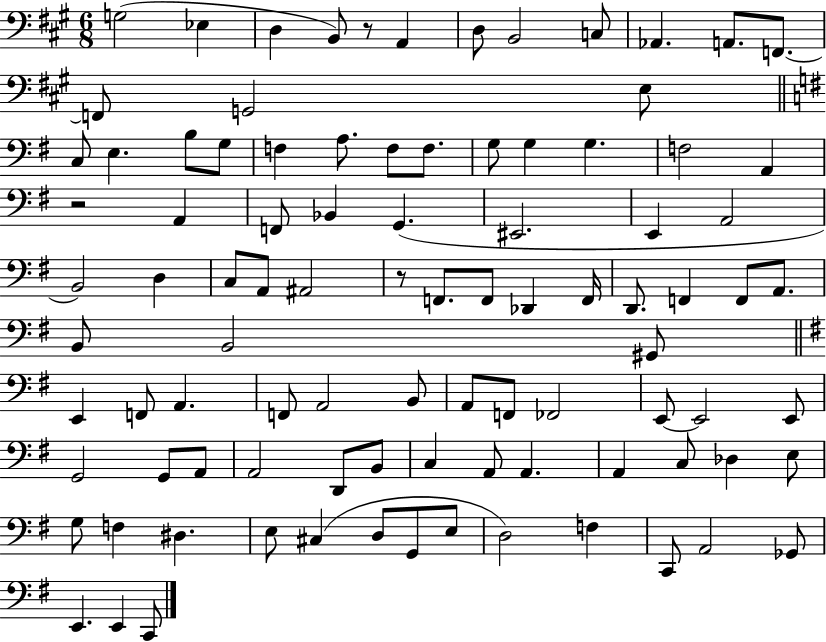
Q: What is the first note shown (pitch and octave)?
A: G3